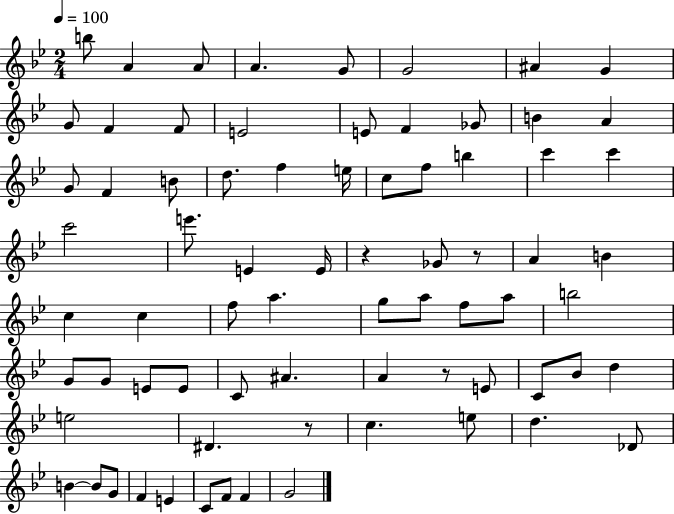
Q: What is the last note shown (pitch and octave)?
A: G4